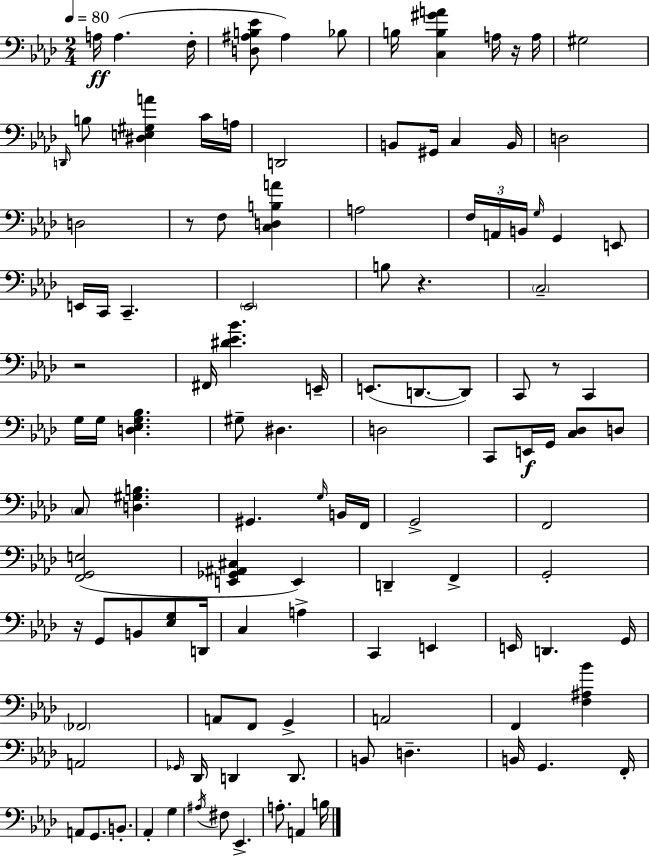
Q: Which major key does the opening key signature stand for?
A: Ab major